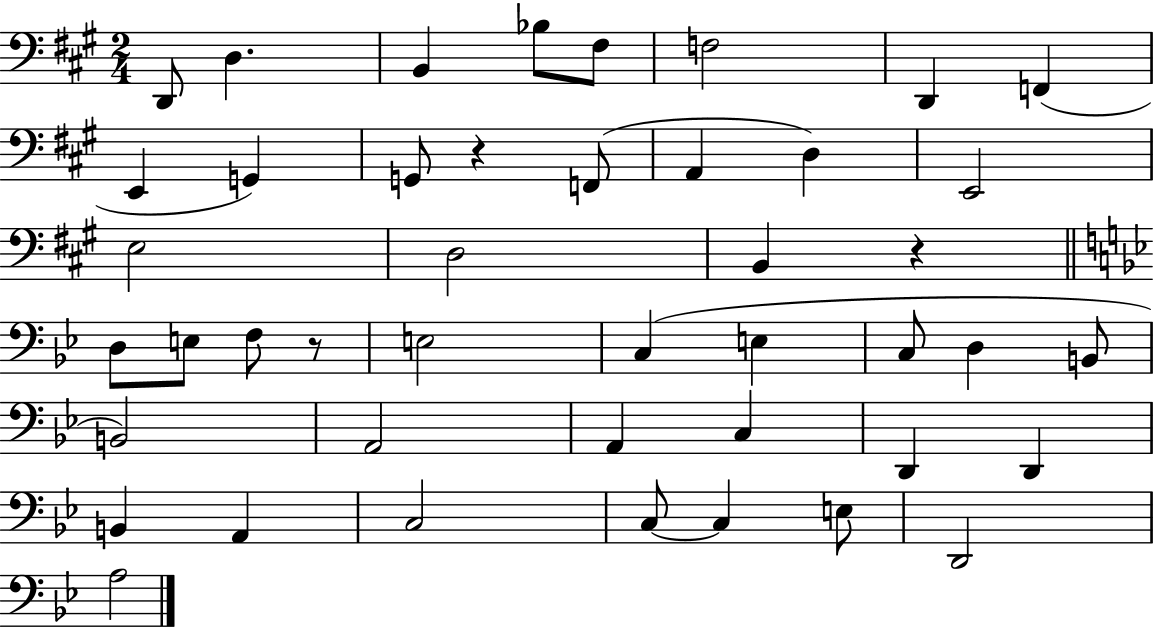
X:1
T:
M:2/4
L:1/8
K:A clef=bass
D,, D,3 | B,,2 _B, F, | =F,4 | D,,2 (=F,,2 |
E,,2 =G,,2) | =G,, z2 (=F,, | A,,2 D,2) | E,,4 |
E,4 | D,4 | B,,2 z2 ||
K:Gm clef=bass
D, =E, F, z | =E,4 | (C,2 =E,2 | C, D,2 =B,, |
=B,,4) | A,,4 | A,,2 C,2 | D,,2 D,,2 |
=B,,2 A,,2 | C,4 | C,- C,2 =E, | D,,4 |
A,4 |]